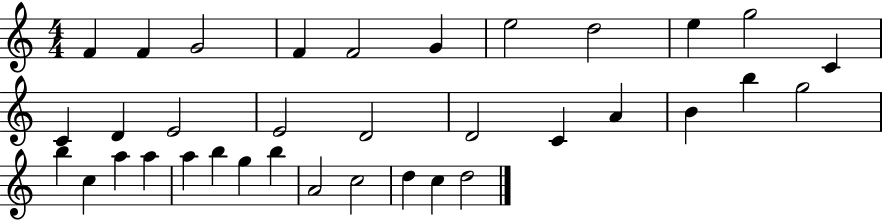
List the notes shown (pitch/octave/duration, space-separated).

F4/q F4/q G4/h F4/q F4/h G4/q E5/h D5/h E5/q G5/h C4/q C4/q D4/q E4/h E4/h D4/h D4/h C4/q A4/q B4/q B5/q G5/h B5/q C5/q A5/q A5/q A5/q B5/q G5/q B5/q A4/h C5/h D5/q C5/q D5/h